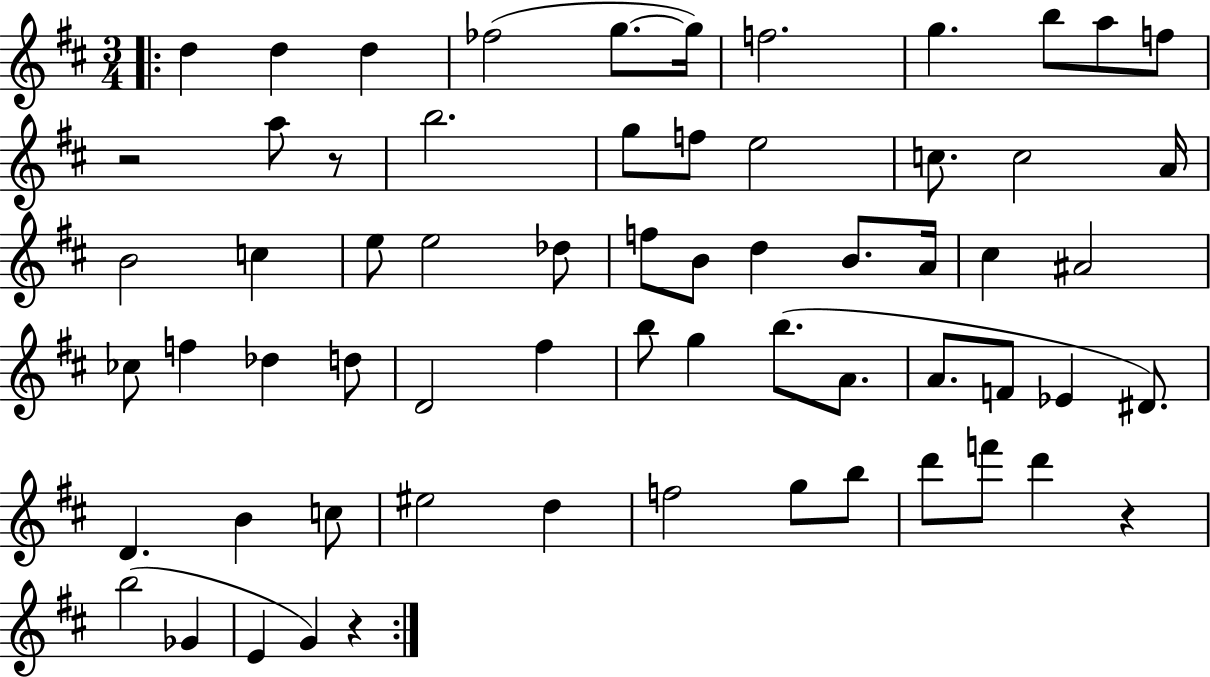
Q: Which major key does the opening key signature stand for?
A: D major